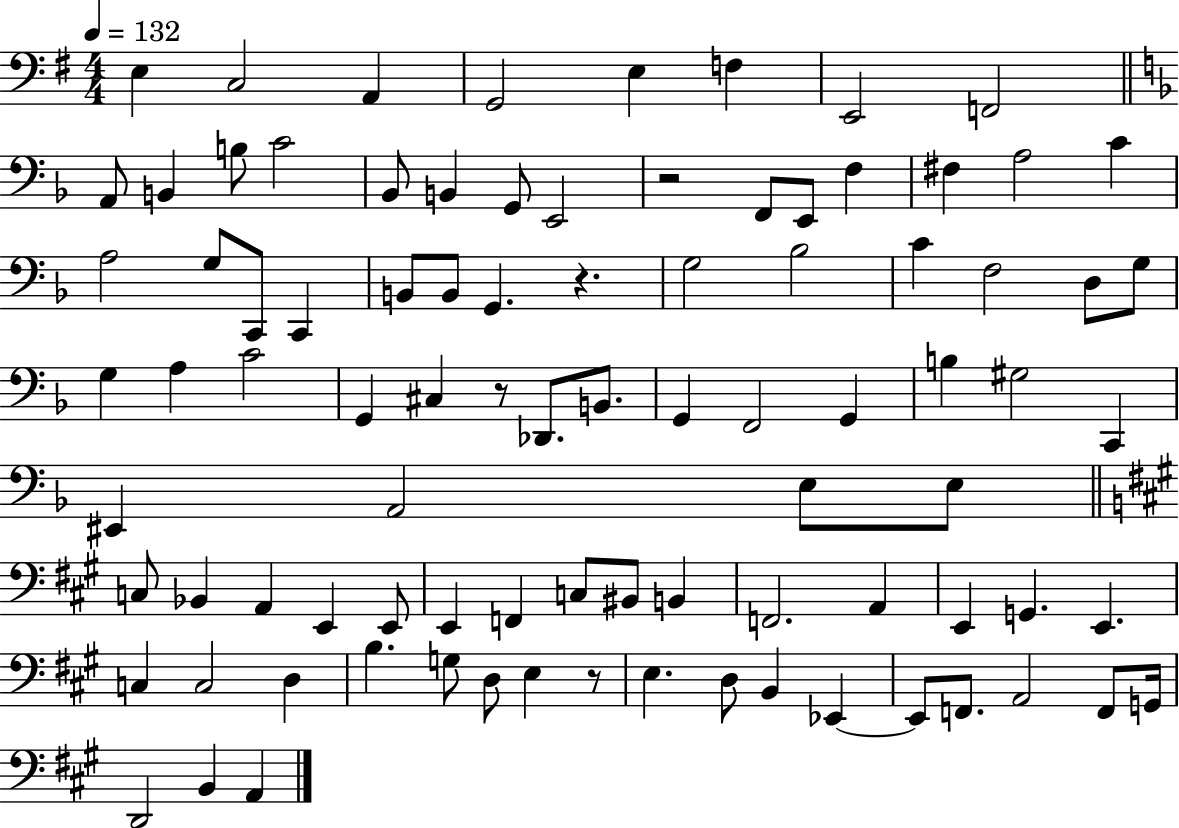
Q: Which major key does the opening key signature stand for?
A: G major